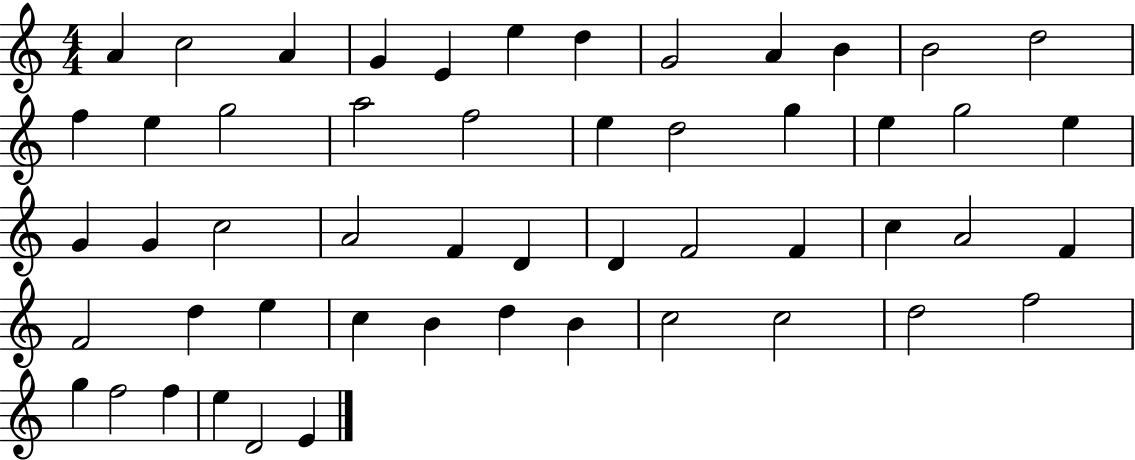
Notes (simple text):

A4/q C5/h A4/q G4/q E4/q E5/q D5/q G4/h A4/q B4/q B4/h D5/h F5/q E5/q G5/h A5/h F5/h E5/q D5/h G5/q E5/q G5/h E5/q G4/q G4/q C5/h A4/h F4/q D4/q D4/q F4/h F4/q C5/q A4/h F4/q F4/h D5/q E5/q C5/q B4/q D5/q B4/q C5/h C5/h D5/h F5/h G5/q F5/h F5/q E5/q D4/h E4/q